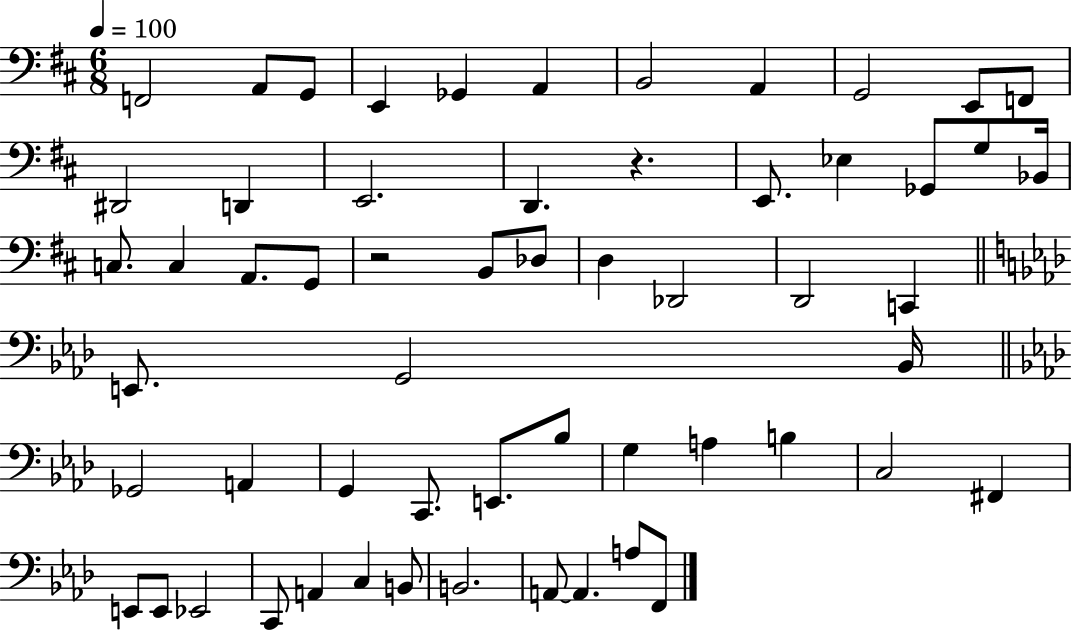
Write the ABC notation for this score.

X:1
T:
M:6/8
L:1/8
Q:1/4=100
K:D clef=bass
=F,,4 A,, G,, | E,,2 _G,,2 A,,2 | B,,4 A,,2 | G,,4 E,, =F,, |
^D,,4 =D,,2 | E,,6 | D,,3 z3 | E,,3/2 _E,2 _G,, =G, _B,,/2 |
=C,3/2 =C,2 A,,3/2 G,, | z4 B,, _D, | D,2 _D,,4 | D,,4 =C,,2 ||
K:Fm clef=bass
=E,,3/2 G,,4 B,,/2 ||
K:Ab clef=bass
_G,,4 =A,,2 | G,,2 C,,3/2 =E,,3/2 B, | G,2 =A,2 =B,2 | C,4 ^F,,2 |
=E,, =E,, _E,,4 | C,, =A,,2 C,2 =B,, | =B,,6 | =A,,- =A,,3 =A, F,, |]